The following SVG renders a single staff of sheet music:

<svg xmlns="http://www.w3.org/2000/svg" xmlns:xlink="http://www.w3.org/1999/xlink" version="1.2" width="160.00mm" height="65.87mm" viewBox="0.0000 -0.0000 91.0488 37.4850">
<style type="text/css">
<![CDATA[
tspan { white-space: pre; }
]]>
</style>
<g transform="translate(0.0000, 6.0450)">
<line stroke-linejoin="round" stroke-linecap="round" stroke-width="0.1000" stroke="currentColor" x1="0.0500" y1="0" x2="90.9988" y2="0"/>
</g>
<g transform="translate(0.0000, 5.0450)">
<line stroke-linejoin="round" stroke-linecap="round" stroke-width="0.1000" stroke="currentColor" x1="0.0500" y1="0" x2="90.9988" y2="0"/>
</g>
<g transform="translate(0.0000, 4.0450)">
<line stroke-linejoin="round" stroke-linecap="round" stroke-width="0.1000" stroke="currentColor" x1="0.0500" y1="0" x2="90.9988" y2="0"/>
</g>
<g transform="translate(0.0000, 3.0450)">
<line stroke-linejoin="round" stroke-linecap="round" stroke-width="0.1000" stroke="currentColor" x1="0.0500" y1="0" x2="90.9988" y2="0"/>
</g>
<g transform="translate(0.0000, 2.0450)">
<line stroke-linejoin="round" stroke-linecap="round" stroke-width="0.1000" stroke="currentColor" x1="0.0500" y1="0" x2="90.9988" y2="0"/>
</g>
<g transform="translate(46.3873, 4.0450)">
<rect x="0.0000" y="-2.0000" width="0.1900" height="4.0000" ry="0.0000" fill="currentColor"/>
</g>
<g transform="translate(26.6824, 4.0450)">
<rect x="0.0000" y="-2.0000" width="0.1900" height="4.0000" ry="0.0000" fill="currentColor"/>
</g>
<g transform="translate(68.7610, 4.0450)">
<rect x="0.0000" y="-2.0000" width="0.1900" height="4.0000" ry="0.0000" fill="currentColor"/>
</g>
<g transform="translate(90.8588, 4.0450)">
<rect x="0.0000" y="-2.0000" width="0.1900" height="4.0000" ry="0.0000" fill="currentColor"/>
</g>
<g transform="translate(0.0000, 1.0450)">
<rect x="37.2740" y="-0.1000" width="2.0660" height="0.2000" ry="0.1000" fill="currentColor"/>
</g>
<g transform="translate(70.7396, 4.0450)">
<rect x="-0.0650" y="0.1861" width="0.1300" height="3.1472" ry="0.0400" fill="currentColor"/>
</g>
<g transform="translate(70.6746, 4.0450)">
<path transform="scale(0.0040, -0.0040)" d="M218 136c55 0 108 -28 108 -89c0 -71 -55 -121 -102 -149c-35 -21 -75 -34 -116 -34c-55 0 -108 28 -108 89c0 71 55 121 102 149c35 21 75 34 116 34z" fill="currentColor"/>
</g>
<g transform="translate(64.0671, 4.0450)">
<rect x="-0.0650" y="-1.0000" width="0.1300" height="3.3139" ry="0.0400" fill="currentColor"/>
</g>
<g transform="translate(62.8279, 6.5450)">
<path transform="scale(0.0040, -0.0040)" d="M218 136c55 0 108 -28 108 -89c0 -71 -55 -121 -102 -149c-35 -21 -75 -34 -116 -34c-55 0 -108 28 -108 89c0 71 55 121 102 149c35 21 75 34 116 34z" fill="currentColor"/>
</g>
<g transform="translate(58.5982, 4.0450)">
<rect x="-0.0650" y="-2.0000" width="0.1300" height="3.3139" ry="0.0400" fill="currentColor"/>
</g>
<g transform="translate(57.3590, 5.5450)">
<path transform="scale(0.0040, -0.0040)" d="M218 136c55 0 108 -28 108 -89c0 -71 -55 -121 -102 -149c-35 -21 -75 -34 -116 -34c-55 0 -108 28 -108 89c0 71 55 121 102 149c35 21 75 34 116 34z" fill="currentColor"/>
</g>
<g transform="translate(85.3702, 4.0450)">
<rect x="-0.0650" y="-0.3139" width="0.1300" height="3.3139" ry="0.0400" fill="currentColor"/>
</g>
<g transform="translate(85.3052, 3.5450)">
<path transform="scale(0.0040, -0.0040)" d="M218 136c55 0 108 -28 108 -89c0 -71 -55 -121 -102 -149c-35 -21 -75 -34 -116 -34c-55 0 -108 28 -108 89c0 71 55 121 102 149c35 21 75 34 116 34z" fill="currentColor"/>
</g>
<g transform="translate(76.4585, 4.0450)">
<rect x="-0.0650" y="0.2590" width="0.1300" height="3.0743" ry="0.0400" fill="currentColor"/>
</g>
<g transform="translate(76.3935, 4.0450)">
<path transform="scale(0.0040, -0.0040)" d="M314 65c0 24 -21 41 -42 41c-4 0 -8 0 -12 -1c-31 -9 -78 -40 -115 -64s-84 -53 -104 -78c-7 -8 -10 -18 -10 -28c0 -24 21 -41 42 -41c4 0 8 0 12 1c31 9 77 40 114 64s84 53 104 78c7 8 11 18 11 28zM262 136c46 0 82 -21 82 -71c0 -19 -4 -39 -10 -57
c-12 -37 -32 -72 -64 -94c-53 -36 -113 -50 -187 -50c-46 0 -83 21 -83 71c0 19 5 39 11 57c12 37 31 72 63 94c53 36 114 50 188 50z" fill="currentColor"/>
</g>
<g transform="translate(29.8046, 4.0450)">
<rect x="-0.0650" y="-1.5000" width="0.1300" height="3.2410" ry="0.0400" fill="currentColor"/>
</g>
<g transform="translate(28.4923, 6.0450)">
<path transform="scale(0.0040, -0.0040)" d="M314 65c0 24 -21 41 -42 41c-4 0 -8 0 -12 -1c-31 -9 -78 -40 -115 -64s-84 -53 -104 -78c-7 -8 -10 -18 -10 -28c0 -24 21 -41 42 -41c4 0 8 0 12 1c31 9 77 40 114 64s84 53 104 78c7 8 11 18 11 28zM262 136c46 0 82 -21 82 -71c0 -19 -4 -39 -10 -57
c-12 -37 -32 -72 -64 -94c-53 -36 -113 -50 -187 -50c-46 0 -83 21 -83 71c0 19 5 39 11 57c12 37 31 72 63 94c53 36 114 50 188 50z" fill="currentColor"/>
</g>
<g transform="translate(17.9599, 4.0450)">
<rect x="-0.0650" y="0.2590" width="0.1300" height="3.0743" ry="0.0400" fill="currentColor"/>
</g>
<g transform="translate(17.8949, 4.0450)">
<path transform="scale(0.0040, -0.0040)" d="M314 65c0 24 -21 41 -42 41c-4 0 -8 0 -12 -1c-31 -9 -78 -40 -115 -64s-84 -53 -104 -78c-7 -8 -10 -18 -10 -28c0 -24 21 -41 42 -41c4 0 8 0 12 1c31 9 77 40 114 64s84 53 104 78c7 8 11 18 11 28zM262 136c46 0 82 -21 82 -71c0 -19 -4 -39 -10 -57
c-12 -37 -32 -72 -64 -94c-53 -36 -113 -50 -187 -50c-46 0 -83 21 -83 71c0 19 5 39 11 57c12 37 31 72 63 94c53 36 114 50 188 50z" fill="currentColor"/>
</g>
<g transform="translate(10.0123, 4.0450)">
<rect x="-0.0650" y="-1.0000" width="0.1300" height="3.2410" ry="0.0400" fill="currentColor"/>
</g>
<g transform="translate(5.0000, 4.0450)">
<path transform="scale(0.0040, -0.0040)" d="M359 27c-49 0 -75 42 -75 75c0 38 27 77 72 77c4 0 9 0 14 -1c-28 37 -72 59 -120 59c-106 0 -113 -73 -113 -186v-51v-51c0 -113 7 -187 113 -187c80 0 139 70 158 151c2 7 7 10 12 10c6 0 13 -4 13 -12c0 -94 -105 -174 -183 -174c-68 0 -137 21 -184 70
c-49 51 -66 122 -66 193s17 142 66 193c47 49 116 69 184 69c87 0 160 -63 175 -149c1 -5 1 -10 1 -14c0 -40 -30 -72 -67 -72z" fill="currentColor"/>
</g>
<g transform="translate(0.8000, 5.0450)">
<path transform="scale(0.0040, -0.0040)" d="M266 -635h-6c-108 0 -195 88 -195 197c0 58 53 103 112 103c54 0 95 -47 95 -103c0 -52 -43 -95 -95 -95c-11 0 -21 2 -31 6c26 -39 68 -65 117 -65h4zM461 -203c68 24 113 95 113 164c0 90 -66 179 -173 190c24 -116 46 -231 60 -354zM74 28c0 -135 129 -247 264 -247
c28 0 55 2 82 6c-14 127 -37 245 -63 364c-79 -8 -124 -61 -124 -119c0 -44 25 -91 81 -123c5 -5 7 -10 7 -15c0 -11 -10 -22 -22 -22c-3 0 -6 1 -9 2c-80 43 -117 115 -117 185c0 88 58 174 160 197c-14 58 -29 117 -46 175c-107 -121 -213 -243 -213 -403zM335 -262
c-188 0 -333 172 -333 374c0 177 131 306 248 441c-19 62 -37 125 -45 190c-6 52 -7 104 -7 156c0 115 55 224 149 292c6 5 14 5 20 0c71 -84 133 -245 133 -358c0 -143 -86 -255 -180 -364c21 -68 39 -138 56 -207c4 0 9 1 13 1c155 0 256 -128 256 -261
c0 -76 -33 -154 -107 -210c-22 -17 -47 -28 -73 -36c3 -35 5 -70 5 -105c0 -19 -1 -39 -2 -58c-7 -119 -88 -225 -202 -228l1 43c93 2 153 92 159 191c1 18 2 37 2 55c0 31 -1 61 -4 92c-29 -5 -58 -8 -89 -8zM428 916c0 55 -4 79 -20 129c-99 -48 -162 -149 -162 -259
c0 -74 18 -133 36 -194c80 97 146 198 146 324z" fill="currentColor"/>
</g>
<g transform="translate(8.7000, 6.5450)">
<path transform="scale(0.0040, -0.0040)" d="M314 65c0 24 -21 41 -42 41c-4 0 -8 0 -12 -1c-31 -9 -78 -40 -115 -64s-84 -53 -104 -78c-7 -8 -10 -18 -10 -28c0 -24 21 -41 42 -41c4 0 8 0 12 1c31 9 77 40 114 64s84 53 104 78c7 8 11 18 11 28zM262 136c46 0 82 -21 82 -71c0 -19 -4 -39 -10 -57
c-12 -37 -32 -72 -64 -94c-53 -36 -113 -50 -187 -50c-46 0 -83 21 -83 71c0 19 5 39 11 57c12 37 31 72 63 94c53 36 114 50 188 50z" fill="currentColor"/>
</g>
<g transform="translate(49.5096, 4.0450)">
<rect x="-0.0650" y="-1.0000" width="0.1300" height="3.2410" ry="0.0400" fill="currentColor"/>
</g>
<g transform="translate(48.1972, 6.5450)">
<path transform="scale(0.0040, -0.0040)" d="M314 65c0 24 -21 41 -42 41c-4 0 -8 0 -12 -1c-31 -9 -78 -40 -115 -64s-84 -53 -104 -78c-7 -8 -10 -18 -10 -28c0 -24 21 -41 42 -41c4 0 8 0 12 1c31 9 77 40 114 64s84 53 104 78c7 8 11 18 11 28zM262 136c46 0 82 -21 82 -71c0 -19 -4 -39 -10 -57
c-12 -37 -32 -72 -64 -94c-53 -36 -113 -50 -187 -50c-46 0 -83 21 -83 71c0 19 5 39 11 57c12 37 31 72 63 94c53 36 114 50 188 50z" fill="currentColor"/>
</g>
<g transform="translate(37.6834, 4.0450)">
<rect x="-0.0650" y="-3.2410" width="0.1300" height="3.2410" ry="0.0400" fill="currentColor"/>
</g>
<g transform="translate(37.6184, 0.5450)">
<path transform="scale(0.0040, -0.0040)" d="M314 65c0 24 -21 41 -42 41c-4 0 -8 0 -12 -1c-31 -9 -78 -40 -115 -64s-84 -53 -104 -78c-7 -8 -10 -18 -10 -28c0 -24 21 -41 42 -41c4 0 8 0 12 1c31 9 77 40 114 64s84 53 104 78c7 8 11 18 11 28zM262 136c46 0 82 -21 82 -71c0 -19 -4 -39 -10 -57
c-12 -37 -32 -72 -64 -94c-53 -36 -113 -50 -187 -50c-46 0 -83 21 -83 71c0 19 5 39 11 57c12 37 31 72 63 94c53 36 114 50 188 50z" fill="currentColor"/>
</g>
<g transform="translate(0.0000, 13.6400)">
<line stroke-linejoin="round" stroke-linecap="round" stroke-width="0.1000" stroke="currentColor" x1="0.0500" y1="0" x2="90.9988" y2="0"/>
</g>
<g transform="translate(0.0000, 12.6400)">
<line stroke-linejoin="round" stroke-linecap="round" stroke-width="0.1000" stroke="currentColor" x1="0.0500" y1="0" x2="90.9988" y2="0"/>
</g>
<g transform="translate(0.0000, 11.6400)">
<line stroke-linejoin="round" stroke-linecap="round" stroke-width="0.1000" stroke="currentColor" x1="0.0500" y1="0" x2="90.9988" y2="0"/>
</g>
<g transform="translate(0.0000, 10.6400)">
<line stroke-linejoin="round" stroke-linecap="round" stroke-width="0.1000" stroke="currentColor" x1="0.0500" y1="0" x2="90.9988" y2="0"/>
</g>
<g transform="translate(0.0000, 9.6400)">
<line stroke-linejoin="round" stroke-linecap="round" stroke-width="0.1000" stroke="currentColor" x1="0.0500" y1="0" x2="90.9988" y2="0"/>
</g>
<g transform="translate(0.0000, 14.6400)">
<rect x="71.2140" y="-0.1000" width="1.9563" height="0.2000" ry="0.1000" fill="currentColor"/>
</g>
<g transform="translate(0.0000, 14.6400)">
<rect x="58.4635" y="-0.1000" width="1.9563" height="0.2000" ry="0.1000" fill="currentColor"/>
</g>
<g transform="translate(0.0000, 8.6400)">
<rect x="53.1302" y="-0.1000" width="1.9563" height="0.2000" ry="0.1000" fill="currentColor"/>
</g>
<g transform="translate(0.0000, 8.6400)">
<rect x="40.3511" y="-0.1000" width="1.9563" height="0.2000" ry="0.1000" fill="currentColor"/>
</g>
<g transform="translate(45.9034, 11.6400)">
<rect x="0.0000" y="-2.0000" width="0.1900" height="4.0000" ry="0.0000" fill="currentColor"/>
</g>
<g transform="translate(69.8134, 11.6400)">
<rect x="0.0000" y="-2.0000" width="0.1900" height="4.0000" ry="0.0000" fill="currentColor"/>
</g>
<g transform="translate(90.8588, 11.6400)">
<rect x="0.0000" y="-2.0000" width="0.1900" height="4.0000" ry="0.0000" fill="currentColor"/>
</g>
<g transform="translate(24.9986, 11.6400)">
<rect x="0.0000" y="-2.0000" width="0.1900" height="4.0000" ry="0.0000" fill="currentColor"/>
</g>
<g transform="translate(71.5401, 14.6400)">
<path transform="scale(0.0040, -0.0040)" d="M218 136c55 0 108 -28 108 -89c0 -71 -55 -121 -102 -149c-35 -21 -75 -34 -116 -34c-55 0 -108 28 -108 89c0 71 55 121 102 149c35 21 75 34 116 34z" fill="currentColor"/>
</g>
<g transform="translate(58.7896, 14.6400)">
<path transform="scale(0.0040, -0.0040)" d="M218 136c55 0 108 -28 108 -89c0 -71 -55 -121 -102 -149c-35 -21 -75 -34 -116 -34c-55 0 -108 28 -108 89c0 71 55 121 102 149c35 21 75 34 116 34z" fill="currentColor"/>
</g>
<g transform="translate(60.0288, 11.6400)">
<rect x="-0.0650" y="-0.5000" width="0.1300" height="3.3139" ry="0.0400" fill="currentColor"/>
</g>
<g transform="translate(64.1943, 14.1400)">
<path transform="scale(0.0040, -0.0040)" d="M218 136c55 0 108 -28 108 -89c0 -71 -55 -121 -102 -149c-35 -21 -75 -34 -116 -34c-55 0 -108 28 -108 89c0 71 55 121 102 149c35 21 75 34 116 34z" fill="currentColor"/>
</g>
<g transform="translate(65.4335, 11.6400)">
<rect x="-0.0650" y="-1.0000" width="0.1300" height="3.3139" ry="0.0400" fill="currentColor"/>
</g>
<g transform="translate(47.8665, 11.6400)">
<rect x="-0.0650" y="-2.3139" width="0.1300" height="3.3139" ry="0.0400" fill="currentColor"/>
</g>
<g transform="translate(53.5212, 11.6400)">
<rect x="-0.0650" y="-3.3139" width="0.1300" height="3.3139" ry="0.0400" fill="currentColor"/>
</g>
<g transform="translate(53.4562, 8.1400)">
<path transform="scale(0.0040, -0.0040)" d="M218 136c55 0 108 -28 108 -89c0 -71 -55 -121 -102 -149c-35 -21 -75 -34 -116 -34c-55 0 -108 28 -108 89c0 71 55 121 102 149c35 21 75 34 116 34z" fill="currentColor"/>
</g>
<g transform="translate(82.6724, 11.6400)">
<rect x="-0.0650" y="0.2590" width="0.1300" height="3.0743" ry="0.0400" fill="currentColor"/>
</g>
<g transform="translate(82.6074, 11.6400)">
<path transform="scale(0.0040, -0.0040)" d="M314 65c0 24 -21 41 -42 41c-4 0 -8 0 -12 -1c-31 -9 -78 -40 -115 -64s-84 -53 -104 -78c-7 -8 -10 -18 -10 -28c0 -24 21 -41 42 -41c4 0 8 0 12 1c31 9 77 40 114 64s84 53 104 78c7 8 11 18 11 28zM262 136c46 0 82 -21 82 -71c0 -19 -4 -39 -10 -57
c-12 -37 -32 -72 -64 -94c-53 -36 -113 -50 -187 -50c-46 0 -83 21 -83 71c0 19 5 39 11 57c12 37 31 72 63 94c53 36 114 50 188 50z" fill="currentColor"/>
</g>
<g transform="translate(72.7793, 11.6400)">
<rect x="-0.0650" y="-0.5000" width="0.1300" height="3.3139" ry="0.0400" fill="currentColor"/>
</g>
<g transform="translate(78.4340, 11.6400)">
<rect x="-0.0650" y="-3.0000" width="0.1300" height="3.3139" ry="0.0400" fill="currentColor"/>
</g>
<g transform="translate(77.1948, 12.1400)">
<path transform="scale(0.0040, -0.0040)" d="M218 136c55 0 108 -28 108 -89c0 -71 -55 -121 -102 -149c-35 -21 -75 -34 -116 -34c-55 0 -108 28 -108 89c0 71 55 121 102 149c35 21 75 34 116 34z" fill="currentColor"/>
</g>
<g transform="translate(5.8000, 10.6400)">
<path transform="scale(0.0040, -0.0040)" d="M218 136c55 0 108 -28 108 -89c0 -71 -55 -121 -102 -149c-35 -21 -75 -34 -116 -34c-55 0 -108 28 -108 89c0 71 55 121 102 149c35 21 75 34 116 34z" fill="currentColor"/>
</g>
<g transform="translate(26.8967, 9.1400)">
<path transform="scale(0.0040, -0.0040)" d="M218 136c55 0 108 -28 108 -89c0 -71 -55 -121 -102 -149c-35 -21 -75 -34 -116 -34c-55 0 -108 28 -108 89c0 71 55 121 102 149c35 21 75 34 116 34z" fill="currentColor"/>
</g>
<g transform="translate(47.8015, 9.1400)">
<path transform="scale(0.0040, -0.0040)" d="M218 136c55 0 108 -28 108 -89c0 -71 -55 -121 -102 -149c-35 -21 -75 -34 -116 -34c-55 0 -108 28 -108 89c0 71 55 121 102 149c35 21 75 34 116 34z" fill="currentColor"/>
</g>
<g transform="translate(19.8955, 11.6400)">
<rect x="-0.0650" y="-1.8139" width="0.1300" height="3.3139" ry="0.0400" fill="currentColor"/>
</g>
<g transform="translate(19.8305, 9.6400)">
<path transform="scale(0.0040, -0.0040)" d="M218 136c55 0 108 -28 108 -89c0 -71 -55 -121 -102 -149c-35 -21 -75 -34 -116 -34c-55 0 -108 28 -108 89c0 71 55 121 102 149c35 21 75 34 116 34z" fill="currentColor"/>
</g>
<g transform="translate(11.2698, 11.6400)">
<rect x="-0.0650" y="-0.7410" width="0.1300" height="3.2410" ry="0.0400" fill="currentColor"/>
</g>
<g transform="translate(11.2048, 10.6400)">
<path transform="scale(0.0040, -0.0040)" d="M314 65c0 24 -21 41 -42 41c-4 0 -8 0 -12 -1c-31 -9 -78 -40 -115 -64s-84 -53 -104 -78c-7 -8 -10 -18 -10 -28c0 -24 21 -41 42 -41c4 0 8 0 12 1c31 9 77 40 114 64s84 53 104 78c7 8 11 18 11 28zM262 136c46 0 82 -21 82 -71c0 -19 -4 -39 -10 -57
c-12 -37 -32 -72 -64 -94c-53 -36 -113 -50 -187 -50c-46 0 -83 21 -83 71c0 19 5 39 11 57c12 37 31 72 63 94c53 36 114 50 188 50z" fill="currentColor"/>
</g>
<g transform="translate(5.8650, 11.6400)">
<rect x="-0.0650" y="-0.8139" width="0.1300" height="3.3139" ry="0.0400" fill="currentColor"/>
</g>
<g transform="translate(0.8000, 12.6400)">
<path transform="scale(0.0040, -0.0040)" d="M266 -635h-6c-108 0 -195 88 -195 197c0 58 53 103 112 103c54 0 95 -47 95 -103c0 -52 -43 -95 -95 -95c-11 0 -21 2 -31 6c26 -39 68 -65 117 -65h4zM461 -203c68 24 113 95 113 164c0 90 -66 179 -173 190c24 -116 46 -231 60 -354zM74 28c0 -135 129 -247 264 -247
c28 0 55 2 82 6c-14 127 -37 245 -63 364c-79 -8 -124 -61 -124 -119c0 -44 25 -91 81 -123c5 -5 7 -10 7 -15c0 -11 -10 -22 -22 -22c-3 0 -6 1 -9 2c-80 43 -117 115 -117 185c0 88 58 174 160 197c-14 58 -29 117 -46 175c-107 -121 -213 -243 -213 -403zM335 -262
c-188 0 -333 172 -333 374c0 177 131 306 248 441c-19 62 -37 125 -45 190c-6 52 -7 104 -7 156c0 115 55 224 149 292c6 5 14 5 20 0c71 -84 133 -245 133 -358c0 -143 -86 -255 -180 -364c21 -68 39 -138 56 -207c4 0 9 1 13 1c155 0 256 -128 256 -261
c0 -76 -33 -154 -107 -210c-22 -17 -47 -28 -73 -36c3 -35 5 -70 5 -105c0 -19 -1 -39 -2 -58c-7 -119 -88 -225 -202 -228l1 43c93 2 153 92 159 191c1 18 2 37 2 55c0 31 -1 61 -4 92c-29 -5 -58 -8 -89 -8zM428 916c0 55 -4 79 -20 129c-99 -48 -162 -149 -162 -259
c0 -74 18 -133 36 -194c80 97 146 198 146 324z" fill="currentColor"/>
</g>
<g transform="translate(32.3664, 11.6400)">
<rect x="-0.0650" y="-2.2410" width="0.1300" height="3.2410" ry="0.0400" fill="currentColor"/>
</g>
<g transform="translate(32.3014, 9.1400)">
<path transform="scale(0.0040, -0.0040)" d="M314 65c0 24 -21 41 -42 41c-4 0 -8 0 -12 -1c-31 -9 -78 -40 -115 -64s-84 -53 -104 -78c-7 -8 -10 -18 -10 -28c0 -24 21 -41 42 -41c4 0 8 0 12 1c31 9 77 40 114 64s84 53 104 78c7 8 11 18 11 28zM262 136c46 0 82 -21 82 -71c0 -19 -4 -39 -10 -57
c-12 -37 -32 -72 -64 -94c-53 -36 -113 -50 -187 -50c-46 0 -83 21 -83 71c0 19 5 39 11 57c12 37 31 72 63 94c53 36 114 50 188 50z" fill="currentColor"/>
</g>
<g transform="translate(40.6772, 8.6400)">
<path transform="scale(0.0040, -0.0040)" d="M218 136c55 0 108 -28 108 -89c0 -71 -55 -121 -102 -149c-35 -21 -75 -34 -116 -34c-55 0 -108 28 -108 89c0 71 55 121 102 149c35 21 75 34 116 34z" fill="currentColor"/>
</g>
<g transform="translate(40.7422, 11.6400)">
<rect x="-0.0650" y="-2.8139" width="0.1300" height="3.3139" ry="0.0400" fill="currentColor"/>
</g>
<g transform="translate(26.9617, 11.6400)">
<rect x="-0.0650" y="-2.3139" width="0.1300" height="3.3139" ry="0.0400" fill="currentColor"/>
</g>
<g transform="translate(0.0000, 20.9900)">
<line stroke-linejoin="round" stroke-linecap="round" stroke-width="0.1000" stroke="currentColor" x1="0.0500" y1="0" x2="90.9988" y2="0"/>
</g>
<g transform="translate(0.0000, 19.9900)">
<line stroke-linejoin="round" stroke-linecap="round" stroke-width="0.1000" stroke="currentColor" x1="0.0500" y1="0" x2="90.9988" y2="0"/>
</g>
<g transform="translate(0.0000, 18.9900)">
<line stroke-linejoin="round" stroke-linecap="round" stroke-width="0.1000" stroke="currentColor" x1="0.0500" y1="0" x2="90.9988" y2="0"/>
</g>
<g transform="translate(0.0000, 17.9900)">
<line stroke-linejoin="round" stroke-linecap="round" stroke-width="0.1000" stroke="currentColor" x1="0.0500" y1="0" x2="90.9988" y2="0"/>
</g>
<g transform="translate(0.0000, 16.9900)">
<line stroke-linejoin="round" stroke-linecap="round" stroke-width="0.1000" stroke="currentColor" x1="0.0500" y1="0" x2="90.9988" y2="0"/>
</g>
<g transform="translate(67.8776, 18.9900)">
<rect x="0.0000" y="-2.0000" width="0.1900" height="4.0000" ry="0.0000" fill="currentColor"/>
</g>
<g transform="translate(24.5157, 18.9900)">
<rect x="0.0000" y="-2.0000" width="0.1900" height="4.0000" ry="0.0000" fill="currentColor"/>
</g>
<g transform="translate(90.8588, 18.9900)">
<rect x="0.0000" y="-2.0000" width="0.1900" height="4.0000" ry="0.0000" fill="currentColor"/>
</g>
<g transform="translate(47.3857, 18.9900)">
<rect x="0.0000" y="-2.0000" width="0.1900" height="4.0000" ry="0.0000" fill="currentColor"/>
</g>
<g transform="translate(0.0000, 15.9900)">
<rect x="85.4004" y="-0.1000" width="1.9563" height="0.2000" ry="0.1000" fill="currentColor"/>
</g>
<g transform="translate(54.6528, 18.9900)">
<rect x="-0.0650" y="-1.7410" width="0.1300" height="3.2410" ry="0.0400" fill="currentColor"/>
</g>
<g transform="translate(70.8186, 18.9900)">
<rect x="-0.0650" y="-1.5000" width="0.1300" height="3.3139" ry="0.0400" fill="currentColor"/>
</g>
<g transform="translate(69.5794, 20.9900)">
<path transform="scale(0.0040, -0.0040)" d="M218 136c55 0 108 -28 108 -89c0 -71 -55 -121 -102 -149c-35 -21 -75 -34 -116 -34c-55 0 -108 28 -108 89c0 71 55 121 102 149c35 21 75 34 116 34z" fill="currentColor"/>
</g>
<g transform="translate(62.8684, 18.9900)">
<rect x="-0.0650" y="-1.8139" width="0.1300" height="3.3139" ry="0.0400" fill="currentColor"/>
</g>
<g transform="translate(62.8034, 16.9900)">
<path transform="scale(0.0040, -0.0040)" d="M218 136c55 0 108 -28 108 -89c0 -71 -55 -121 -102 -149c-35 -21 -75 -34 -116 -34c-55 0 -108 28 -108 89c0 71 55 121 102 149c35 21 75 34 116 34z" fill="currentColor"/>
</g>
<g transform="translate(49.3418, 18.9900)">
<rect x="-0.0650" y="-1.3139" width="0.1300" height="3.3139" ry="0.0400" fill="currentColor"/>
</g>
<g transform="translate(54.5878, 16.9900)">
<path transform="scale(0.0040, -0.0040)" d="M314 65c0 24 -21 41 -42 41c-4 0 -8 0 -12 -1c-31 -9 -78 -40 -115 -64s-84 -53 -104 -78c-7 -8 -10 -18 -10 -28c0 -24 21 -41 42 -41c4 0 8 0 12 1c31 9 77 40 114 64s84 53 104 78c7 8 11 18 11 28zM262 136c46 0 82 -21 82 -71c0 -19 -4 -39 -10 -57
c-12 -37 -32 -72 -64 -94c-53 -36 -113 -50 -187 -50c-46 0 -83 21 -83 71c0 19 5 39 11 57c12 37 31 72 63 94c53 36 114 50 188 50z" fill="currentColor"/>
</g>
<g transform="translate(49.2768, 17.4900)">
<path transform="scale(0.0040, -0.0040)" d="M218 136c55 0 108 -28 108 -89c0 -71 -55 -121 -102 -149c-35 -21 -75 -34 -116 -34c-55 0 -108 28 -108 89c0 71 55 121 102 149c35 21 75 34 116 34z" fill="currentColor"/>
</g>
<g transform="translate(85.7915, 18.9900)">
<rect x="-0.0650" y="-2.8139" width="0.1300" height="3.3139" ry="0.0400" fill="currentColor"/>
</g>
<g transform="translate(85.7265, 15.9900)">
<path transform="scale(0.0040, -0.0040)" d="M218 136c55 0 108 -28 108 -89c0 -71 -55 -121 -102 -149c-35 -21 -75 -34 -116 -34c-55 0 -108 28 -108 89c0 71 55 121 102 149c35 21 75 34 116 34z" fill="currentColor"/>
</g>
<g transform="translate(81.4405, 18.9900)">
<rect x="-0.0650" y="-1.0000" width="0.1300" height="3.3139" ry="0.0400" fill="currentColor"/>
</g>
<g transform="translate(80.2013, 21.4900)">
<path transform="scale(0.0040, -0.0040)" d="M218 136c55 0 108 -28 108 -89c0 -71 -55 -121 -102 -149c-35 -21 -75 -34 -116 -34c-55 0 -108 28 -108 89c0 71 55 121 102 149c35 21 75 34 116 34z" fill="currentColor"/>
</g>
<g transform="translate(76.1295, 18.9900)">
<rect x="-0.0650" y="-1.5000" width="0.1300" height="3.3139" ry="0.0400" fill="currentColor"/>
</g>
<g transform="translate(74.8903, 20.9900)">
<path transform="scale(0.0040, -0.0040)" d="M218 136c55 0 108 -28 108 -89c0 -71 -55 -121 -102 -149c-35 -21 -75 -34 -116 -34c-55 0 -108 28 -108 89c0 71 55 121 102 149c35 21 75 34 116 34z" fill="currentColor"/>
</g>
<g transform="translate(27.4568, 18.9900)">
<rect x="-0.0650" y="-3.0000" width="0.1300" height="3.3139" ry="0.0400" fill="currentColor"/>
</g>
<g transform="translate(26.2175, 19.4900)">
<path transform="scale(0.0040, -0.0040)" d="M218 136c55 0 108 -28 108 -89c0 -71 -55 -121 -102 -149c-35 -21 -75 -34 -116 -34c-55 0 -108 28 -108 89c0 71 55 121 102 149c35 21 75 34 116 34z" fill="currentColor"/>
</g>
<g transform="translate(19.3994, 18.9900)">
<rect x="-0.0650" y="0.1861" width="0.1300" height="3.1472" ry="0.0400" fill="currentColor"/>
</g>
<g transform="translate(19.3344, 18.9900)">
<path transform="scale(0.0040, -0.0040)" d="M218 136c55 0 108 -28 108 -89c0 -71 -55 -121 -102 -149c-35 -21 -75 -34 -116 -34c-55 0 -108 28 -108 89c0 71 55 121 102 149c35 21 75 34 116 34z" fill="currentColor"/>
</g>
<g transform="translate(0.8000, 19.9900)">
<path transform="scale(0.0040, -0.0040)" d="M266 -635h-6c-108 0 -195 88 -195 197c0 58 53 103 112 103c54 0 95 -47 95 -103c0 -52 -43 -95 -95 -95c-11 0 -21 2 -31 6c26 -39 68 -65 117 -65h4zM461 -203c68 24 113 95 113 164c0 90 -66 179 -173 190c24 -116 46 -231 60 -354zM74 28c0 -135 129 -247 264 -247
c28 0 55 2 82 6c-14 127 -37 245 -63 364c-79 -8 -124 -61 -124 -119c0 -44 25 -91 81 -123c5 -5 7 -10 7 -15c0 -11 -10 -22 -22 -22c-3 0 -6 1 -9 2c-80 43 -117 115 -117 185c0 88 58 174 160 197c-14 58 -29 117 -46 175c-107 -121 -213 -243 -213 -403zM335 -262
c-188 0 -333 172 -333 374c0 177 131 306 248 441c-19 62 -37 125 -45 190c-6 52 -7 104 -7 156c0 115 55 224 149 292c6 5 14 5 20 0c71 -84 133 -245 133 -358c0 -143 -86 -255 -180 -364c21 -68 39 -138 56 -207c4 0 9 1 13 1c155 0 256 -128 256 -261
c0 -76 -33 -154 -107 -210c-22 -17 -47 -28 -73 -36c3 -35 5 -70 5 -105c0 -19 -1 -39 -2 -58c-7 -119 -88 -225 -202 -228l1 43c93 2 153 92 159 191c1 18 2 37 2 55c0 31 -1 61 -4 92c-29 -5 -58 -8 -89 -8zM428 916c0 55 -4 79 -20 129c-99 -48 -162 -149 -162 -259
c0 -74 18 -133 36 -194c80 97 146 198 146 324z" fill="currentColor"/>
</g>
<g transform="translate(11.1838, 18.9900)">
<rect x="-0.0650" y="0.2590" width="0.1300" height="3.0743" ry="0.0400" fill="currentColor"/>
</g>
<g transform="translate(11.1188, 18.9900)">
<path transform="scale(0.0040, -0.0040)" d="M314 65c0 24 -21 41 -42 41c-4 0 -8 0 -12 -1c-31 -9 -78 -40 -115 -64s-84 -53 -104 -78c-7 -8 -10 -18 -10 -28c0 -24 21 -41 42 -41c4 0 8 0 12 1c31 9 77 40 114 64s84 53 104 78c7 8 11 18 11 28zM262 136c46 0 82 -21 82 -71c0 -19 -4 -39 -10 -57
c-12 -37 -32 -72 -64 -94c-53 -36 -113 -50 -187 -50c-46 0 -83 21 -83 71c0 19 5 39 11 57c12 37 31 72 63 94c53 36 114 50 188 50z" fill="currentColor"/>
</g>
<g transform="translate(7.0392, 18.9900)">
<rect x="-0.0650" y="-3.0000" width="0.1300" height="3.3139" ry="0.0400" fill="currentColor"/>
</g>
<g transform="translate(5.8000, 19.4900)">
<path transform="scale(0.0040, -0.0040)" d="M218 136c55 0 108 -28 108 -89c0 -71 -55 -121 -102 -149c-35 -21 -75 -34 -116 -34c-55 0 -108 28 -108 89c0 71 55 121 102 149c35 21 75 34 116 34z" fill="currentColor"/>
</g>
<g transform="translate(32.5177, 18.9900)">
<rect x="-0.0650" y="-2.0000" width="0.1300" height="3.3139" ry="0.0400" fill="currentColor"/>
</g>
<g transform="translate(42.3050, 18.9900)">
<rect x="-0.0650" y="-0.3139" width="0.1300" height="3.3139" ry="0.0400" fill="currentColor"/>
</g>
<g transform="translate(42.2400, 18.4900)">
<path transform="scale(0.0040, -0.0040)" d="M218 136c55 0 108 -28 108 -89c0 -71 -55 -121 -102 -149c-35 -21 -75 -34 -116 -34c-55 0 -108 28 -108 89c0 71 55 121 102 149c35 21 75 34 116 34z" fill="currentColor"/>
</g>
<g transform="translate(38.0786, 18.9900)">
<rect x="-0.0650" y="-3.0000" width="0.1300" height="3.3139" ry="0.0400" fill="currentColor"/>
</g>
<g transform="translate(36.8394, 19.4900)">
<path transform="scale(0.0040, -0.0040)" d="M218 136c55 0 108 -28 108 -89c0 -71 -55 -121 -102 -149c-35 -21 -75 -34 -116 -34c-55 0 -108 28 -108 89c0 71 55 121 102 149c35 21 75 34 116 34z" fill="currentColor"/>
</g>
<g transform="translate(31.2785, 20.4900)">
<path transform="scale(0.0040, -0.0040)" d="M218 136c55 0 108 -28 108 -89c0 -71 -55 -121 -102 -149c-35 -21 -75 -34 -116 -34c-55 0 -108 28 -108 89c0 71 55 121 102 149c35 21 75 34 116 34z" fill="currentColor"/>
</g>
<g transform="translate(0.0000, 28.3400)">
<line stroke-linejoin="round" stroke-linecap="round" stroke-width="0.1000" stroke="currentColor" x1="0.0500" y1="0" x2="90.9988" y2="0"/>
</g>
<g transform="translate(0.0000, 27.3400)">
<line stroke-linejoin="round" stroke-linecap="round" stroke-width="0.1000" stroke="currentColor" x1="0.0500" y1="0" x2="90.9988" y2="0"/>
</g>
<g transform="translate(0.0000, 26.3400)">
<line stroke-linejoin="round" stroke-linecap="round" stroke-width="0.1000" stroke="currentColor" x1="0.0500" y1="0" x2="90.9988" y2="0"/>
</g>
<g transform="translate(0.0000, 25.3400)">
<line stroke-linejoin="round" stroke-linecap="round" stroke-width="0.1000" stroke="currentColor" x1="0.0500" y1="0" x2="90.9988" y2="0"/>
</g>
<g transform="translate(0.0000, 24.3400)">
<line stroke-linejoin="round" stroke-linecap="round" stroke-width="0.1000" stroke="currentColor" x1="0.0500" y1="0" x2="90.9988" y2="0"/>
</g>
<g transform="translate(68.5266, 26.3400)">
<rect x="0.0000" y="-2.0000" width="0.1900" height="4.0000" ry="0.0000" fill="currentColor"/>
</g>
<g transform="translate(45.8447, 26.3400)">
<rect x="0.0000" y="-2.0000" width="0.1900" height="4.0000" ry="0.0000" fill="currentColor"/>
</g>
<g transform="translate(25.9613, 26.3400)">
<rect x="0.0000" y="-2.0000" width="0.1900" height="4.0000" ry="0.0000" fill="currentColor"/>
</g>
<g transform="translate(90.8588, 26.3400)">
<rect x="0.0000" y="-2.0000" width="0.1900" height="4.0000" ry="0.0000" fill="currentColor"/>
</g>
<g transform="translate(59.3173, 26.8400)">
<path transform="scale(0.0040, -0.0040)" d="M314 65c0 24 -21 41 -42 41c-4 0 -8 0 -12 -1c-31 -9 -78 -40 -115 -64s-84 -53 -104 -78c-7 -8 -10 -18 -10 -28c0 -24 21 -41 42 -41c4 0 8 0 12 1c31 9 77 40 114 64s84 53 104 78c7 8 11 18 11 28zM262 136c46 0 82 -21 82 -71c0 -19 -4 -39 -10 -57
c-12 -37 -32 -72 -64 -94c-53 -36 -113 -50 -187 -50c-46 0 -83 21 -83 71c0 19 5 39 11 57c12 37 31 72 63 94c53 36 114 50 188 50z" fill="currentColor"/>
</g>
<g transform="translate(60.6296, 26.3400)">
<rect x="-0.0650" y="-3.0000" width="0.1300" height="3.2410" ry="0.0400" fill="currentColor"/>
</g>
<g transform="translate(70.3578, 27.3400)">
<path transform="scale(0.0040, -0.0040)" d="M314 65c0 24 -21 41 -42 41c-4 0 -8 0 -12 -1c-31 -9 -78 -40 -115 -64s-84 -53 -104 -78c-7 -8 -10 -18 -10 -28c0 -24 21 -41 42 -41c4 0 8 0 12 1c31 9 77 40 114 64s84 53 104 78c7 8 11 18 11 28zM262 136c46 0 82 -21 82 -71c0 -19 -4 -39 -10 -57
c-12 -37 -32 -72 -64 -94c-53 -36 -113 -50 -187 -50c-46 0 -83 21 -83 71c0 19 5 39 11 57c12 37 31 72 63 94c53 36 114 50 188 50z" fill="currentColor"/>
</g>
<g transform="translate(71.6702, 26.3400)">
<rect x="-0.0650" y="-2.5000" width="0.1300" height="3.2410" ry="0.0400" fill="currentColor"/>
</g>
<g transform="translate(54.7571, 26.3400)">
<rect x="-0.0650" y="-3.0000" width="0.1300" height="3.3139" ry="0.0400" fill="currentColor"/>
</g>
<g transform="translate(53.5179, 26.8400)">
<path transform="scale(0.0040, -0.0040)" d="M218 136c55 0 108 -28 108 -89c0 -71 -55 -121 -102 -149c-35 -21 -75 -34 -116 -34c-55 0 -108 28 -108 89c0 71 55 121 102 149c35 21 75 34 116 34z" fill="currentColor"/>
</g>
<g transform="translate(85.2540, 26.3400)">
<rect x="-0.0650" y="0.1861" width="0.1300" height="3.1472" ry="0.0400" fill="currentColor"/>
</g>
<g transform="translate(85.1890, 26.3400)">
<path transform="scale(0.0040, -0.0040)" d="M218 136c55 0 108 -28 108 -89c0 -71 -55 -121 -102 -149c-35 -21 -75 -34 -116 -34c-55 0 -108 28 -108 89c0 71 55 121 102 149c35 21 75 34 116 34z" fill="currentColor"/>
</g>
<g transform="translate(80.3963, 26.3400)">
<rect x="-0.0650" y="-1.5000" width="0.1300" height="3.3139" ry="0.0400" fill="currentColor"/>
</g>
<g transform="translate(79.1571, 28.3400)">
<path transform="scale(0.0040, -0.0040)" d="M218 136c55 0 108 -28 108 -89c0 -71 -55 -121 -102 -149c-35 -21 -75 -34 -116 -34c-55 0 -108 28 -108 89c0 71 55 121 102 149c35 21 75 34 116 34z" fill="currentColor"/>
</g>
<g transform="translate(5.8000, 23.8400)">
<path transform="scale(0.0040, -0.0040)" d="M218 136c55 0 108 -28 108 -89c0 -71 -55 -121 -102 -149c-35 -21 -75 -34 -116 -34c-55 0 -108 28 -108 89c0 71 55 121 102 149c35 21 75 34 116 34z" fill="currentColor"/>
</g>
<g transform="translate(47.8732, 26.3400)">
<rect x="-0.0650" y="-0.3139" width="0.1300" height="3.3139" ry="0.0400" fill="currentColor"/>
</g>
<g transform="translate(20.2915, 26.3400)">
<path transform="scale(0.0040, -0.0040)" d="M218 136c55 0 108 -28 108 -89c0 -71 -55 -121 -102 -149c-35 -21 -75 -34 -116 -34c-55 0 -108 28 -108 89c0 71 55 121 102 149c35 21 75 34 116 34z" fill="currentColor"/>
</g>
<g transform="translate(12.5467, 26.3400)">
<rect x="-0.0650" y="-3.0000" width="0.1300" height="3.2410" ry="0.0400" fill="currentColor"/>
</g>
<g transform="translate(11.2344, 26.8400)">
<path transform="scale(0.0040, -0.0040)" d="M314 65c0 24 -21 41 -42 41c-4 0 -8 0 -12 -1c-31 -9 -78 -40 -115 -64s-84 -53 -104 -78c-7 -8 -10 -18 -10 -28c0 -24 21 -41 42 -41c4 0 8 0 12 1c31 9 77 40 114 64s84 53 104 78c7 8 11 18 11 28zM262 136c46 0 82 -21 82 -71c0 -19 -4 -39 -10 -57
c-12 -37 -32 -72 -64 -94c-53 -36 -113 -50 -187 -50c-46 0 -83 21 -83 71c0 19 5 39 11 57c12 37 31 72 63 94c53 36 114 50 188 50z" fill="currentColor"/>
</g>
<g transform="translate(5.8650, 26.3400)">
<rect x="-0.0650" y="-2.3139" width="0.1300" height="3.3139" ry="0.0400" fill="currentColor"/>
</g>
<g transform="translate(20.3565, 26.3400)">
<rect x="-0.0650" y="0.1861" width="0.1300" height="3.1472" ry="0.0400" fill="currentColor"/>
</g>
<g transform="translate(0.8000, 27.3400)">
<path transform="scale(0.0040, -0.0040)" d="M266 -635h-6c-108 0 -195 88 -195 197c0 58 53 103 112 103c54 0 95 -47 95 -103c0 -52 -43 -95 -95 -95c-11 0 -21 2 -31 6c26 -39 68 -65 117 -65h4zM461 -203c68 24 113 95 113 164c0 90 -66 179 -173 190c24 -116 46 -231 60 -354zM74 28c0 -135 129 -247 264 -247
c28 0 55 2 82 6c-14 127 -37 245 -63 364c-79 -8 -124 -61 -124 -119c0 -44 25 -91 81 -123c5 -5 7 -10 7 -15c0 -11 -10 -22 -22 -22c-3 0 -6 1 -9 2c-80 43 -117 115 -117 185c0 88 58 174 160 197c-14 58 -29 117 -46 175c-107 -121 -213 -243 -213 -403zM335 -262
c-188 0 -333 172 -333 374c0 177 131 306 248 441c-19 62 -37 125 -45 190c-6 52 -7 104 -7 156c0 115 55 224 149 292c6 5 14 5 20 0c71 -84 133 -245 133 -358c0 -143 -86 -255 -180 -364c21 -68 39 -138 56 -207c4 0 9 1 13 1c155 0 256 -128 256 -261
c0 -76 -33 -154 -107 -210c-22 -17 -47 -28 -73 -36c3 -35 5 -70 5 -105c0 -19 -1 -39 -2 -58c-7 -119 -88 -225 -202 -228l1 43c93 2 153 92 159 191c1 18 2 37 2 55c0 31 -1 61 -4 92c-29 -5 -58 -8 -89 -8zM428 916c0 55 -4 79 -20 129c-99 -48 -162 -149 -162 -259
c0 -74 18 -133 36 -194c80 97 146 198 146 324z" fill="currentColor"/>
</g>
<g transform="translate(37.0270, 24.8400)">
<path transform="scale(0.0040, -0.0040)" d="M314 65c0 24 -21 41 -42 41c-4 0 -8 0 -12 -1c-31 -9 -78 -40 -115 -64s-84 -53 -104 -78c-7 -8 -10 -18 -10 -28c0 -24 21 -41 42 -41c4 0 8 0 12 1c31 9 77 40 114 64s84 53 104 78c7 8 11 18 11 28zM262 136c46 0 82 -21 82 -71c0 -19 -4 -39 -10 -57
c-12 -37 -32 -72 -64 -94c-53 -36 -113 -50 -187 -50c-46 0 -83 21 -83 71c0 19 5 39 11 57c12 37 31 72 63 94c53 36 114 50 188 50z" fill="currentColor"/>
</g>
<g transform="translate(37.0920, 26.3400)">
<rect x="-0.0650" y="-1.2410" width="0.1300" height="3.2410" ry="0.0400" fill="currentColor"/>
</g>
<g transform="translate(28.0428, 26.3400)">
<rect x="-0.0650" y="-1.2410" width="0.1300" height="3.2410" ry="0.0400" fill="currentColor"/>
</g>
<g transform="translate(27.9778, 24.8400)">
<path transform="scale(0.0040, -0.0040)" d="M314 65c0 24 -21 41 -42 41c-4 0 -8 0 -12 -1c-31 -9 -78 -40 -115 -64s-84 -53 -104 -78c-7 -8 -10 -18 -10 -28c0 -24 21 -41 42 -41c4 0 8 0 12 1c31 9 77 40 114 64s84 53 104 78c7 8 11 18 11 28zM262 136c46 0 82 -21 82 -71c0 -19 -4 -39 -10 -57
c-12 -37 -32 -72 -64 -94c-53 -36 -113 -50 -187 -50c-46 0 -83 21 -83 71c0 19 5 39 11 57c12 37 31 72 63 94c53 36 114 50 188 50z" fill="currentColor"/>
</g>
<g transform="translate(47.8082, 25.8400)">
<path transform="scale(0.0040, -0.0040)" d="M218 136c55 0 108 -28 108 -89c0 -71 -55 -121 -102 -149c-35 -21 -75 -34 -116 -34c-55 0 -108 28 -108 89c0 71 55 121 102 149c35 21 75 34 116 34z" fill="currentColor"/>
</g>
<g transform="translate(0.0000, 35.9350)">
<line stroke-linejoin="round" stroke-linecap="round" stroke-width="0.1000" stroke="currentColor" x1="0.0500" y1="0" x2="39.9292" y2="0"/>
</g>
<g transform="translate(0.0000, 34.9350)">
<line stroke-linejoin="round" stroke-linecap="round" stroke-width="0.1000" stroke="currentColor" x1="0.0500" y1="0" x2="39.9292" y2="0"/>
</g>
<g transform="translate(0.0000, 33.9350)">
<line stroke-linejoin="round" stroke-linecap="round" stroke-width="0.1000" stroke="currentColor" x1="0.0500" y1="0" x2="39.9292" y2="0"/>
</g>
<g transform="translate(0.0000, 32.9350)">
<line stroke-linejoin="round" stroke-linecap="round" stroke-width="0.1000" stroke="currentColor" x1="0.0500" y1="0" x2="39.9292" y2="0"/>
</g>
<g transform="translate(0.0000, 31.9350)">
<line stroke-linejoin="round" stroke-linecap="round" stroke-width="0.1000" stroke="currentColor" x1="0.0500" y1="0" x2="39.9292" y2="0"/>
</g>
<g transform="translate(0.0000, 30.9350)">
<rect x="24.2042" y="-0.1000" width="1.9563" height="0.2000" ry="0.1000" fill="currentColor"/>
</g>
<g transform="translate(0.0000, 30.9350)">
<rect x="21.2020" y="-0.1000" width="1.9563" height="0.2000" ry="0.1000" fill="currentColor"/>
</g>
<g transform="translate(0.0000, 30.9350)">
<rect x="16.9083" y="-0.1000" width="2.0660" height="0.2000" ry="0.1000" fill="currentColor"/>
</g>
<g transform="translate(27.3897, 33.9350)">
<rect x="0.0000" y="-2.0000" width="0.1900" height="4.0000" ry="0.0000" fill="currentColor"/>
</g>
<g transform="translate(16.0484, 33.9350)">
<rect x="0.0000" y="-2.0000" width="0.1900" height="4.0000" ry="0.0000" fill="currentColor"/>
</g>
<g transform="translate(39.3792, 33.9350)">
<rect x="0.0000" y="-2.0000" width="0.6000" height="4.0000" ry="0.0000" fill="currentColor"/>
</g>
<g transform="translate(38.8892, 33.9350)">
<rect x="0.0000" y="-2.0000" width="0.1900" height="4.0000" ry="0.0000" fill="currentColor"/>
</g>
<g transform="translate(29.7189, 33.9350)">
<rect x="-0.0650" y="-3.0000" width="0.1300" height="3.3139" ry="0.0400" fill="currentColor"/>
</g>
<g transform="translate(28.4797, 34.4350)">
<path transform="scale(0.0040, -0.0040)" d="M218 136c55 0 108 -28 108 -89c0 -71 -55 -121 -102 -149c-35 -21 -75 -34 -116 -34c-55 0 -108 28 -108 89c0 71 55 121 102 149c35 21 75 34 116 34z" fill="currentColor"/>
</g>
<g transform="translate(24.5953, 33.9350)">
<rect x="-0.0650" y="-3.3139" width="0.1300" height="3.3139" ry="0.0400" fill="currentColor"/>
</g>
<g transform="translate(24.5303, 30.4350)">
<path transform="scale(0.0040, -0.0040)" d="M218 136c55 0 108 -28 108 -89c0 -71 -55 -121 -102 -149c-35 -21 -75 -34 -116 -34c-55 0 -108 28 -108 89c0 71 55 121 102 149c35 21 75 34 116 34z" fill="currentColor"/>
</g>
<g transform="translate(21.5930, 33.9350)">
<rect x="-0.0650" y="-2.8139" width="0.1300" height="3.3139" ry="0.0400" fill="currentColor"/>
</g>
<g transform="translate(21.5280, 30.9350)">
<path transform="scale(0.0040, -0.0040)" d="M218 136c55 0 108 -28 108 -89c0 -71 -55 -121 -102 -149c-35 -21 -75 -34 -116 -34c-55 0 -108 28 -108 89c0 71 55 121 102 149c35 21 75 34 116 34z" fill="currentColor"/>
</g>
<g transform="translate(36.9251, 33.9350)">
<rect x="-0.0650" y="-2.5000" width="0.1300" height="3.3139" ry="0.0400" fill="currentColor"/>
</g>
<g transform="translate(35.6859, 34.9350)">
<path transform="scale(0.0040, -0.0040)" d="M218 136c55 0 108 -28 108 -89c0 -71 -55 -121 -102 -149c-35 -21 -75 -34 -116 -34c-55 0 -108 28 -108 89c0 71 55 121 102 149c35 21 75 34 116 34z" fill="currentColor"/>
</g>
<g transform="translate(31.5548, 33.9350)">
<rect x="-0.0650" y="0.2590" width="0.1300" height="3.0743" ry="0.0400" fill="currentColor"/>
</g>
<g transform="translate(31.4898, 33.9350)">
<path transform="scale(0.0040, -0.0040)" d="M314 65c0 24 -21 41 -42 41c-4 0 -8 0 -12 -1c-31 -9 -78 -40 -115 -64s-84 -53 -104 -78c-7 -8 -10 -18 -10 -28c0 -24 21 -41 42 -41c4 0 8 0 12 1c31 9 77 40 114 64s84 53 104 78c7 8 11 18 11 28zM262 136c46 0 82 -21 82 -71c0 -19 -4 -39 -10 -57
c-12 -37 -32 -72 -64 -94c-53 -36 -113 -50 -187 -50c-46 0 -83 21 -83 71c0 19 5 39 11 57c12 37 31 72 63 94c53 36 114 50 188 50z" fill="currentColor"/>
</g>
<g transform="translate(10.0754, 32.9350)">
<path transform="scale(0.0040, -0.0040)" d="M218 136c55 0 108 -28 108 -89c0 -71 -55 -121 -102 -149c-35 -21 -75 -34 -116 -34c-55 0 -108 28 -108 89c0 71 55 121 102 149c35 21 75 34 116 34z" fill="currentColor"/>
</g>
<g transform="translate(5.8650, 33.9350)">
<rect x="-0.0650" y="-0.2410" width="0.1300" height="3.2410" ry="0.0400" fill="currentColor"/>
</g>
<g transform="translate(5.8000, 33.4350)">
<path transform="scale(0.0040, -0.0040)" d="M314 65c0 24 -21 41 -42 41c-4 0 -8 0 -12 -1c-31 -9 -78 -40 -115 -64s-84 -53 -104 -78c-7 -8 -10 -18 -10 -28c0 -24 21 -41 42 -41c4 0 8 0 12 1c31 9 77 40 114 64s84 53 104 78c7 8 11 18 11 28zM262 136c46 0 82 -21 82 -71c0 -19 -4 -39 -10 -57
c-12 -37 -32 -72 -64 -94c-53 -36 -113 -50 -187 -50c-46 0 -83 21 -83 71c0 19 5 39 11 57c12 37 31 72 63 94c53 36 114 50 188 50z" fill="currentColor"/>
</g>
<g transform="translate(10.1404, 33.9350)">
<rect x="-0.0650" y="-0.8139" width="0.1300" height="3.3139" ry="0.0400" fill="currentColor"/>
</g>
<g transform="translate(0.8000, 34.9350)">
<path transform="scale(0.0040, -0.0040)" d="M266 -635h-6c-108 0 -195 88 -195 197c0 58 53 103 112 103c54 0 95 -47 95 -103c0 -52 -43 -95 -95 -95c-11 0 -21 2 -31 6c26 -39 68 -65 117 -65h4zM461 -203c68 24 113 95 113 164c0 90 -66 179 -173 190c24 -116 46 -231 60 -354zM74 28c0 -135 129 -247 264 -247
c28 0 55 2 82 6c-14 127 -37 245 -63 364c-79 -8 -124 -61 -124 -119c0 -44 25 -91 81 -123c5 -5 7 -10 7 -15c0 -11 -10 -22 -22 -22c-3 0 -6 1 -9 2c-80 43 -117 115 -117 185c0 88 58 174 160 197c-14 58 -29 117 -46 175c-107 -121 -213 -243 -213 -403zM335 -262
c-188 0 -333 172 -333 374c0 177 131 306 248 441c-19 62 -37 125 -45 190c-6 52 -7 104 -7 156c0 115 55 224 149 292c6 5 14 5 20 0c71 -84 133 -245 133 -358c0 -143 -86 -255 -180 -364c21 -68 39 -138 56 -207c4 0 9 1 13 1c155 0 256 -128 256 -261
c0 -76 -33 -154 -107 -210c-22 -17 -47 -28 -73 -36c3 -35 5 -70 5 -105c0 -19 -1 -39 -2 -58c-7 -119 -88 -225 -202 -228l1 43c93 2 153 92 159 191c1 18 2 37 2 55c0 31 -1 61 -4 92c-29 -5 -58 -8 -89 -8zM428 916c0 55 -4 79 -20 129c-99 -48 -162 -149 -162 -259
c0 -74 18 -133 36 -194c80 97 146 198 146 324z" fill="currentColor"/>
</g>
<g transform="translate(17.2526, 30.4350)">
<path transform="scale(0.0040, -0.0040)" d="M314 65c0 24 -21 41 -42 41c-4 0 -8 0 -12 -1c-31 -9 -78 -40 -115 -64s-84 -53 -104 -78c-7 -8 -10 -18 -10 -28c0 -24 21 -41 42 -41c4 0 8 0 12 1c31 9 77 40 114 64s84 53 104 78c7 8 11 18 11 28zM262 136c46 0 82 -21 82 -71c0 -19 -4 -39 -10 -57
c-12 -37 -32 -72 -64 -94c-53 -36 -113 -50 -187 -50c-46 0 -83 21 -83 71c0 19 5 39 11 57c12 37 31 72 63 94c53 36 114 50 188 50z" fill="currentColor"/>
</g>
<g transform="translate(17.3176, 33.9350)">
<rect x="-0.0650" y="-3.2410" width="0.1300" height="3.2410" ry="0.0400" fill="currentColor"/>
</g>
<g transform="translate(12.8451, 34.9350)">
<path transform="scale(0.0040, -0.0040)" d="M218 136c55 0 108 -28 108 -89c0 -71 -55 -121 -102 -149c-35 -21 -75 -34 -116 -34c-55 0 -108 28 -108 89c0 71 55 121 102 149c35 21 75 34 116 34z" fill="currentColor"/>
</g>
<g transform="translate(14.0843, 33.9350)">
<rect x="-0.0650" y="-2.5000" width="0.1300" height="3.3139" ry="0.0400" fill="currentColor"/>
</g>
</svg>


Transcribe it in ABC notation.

X:1
T:
M:C
L:1/8
K:C
D4 B4 | E4 b4 | D4 F2 D2 | B2 B4 c2 |
d2 d4 f2 | g2 g4 a2 | g2 b2 C2 D2 | C2 A2 B4 |
A2 B4 B2 | A2 F2 A2 c2 | e2 f4 f2 | E2 E2 D2 a2 |
g2 A4 B2 | e4 e4 | c2 A2 A4 | G4 E2 B2 |
c4 d2 G2 | b4 a2 b2 | A2 B4 G2 |]